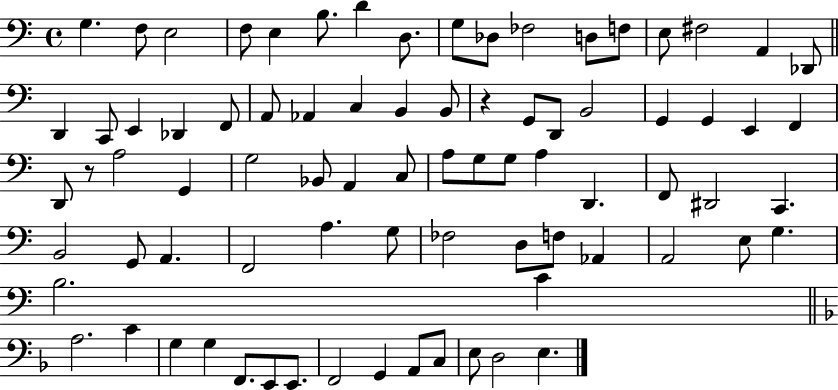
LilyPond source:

{
  \clef bass
  \time 4/4
  \defaultTimeSignature
  \key c \major
  g4. f8 e2 | f8 e4 b8. d'4 d8. | g8 des8 fes2 d8 f8 | e8 fis2 a,4 des,8 | \break \bar "||" \break \key a \minor d,4 c,8 e,4 des,4 f,8 | a,8 aes,4 c4 b,4 b,8 | r4 g,8 d,8 b,2 | g,4 g,4 e,4 f,4 | \break d,8 r8 a2 g,4 | g2 bes,8 a,4 c8 | a8 g8 g8 a4 d,4. | f,8 dis,2 c,4. | \break b,2 g,8 a,4. | f,2 a4. g8 | fes2 d8 f8 aes,4 | a,2 e8 g4. | \break b2. c'4 | \bar "||" \break \key d \minor a2. c'4 | g4 g4 f,8. e,8 e,8. | f,2 g,4 a,8 c8 | e8 d2 e4. | \break \bar "|."
}